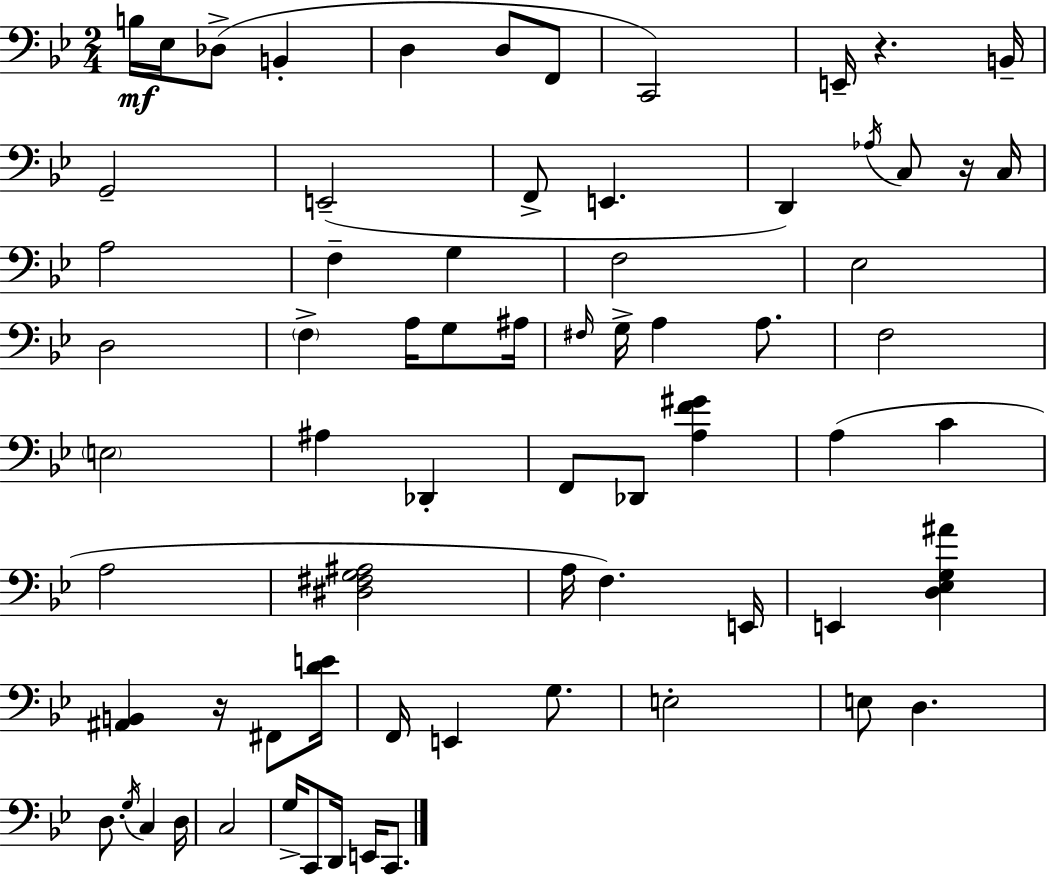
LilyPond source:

{
  \clef bass
  \numericTimeSignature
  \time 2/4
  \key bes \major
  b16\mf ees16 des8->( b,4-. | d4 d8 f,8 | c,2) | e,16-- r4. b,16-- | \break g,2-- | e,2--( | f,8-> e,4. | d,4) \acciaccatura { aes16 } c8 r16 c16 | \break a2 | f4-- g4 | f2 | ees2 | \break d2 | \parenthesize f4-> a16 g8 ais16 | \grace { fis16 } g16-> a4 a8. | f2 | \break \parenthesize e2 | ais4 des,4-. | f,8 des,8 <a f' gis'>4 | a4( c'4 | \break a2 | <dis fis g ais>2 | a16 f4.) e,16 | e,4 <d ees g ais'>4 | \break <ais, b,>4 r16 fis,8 <d' e'>16 | f,16 e,4 g8. | e2-. | e8 d4. | \break d8. \acciaccatura { g16 } c4 d16 | c2 | g16-> c,8 d,16 e,16 c,8. | \bar "|."
}